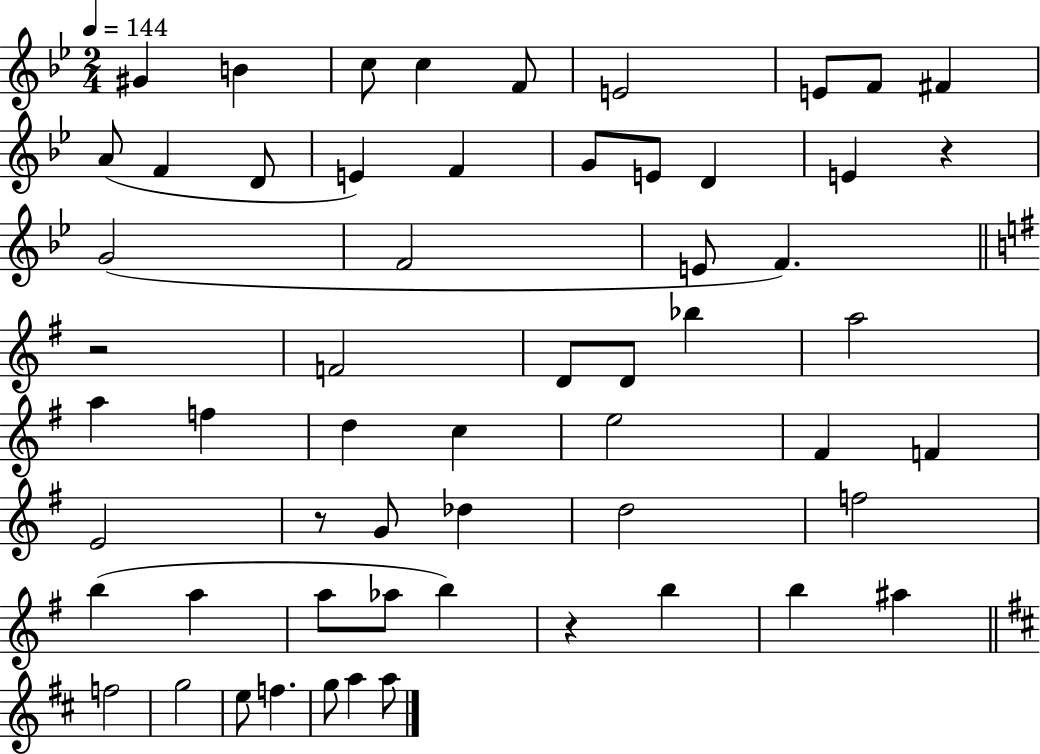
G#4/q B4/q C5/e C5/q F4/e E4/h E4/e F4/e F#4/q A4/e F4/q D4/e E4/q F4/q G4/e E4/e D4/q E4/q R/q G4/h F4/h E4/e F4/q. R/h F4/h D4/e D4/e Bb5/q A5/h A5/q F5/q D5/q C5/q E5/h F#4/q F4/q E4/h R/e G4/e Db5/q D5/h F5/h B5/q A5/q A5/e Ab5/e B5/q R/q B5/q B5/q A#5/q F5/h G5/h E5/e F5/q. G5/e A5/q A5/e